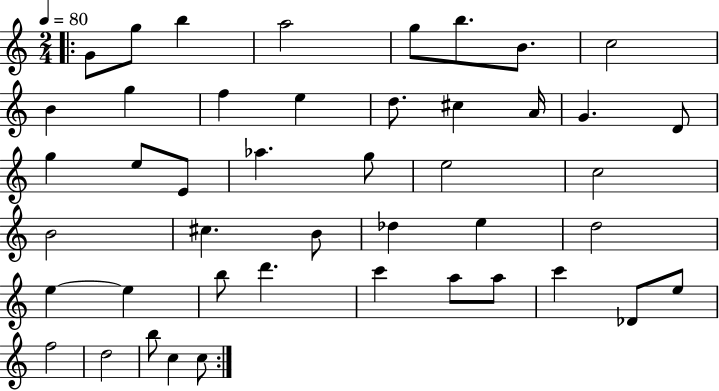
{
  \clef treble
  \numericTimeSignature
  \time 2/4
  \key c \major
  \tempo 4 = 80
  \repeat volta 2 { \bar ".|:" g'8 g''8 b''4 | a''2 | g''8 b''8. b'8. | c''2 | \break b'4 g''4 | f''4 e''4 | d''8. cis''4 a'16 | g'4. d'8 | \break g''4 e''8 e'8 | aes''4. g''8 | e''2 | c''2 | \break b'2 | cis''4. b'8 | des''4 e''4 | d''2 | \break e''4~ e''4 | b''8 d'''4. | c'''4 a''8 a''8 | c'''4 des'8 e''8 | \break f''2 | d''2 | b''8 c''4 c''8 | }
}